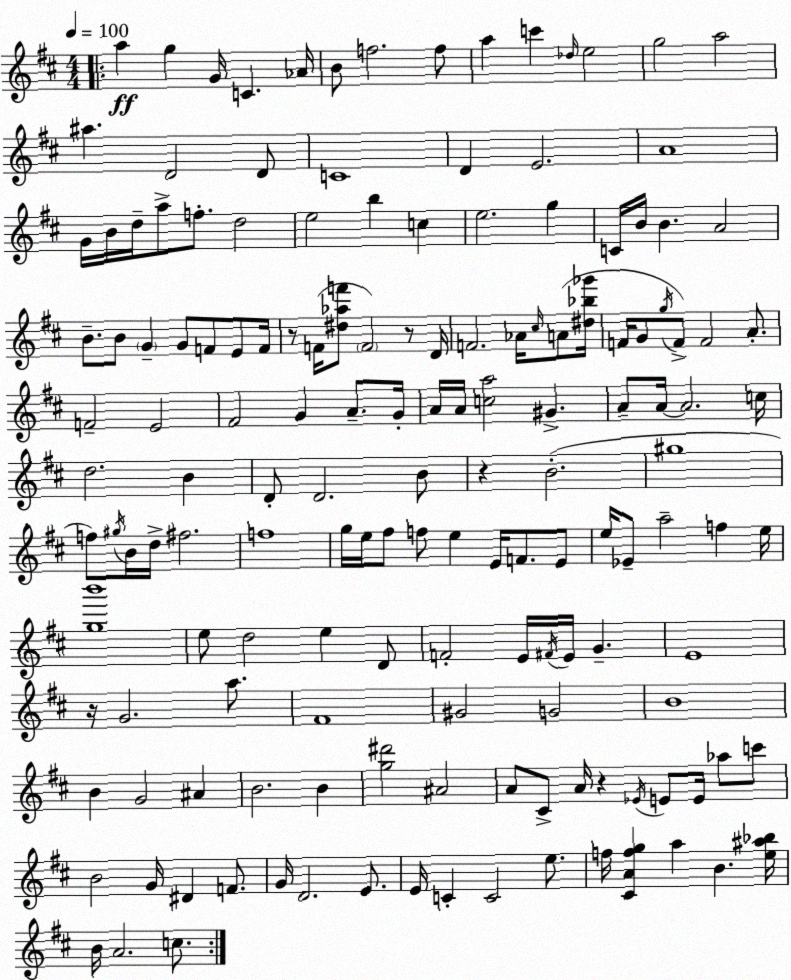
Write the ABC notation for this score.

X:1
T:
M:4/4
L:1/8
Q:1/4=100
K:D
|: !ff!a2 g2 G/2 =C3 _A/2 | B =f6 =f | a2 =c'2 {_d/2} e4 | g4 a4 |
^a3 D4 D | =C8 | D2 E6 | A8 |
G/2 B/2 !tenuto!d/2 !accent!a .=f3/2 d4 | e4 b2 =c2 | e6 g2 | =C/2 B/2 B3 A4 |
!tenuto!B3/2 B !tenuto!G2 G =F E =F/2 | z (=F/2 [^d_a=f'] =F4) z =D/2 | =F6 _A/2 {c/2} (=A [^d_b_g']/2 | =F/2 G {/g/2} !accent!=F) =F4 .A3/2 |
!tenuto!=F4 E4 | F4 G2 !tenuto!A3/2 .G/2 | A/2 A/2 [=ca]4 !accent!^G3 | !tenuto!A A/2- A6 =c/2 |
d6 B2 | .D D6 B | z2 (.B6 | ^g8 |
=f) {/^g/2} B/2 !accent!d/2 ^f6 | =f8 | g/2 e/2 f =f e2 E/2 =F3/2 E | e/2 !tenuto!_E !tenuto!a4 =f2 =e/2 |
[gb']8 | e d4 e2 D | .=F4 E/2 {/^F/2} E/2 !tenuto!G3 | E8 |
z/2 G6 a3/2 | F8 | ^G4 =G4 | B8 |
B2 G4 ^A2 | B6 B2 | [g^d']4 ^A4 | A !accent!C A/2 z2 {/_E/2} =E =E/2 _a =c' |
B4 G/2 ^D2 =F3/2 | G/2 D6 E3/2 | E/2 .=C2 =C4 e3/2 | =f/2 [CA=fg]2 a2 B3 [e^a_b]/2 |
B/2 A6 =c3/2 :|